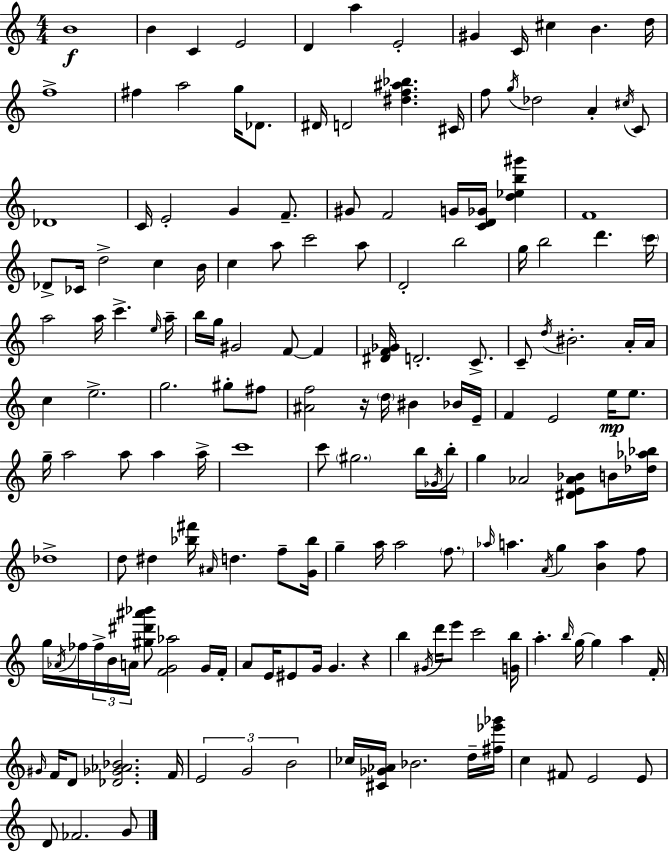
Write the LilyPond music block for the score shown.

{
  \clef treble
  \numericTimeSignature
  \time 4/4
  \key c \major
  b'1\f | b'4 c'4 e'2 | d'4 a''4 e'2-. | gis'4 c'16 cis''4 b'4. d''16 | \break f''1-> | fis''4 a''2 g''16 des'8. | dis'16 d'2 <dis'' f'' ais'' bes''>4. cis'16 | f''8 \acciaccatura { g''16 } des''2 a'4-. \acciaccatura { cis''16 } c'8 | \break des'1 | c'16 e'2-. g'4 f'8.-- | gis'8 f'2 g'16 <c' d' ges'>16 <d'' ees'' b'' gis'''>4 | f'1 | \break des'8-> ces'16 d''2-> c''4 b'16 | c''4 a''8 c'''2 a''8 | d'2-. b''2 | g''16 b''2 d'''4. \parenthesize c'''16 | \break a''2 a''16 c'''4.-> \grace { e''16 } a''16-- | b''16 g''16 gis'2 f'8~ f'4 | <dis' f' ges'>16 d'2.-. c'8.-> | c'8-- \acciaccatura { d''16 } bis'2.-. a'16-. a'16 | \break c''4 e''2.-> | g''2. gis''8-. fis''8 | <ais' f''>2 r16 \parenthesize d''16 bis'4 bes'16 e'16-- | f'4 e'2 e''16\mp e''8. | \break g''16-- a''2 a''8 a''4 a''16-> | c'''1 | c'''8 \parenthesize gis''2. b''16 \acciaccatura { ges'16 } b''16-. | g''4 aes'2 <dis' e' aes' bes'>8 b'16 <des'' aes'' bes''>16 | \break des''1-> | d''8 dis''4 <bes'' fis'''>16 \grace { ais'16 } d''4. f''8-- <g' bes''>16 | g''4-- a''16 a''2 \parenthesize f''8. | \grace { aes''16 } a''4. \acciaccatura { a'16 } g''4 <b' a''>4 f''8 | \break g''16 \acciaccatura { aes'16 } fes''16 \tuplet 3/2 { fes''16-> b'16 a'16 } <gis'' dis''' ais''' bes'''>8 <f' g' aes''>2 g'16 f'16-. | a'8 e'16 eis'8 g'16 g'4. r4 | b''4 \acciaccatura { gis'16 } d'''16 e'''8 c'''2 <g' b''>16 | a''4.-. \grace { b''16 } g''16~ g''4 a''4 f'16-. | \break \grace { gis'16 } f'16 d'8 <des' ges' aes' bes'>2. f'16 | \tuplet 3/2 { e'2 g'2 b'2 } | ces''16 <cis' ges' aes'>16 bes'2. d''16-- <fis'' ees''' ges'''>16 | c''4 fis'8 e'2 e'8 | \break d'8 fes'2. g'8 | \bar "|."
}